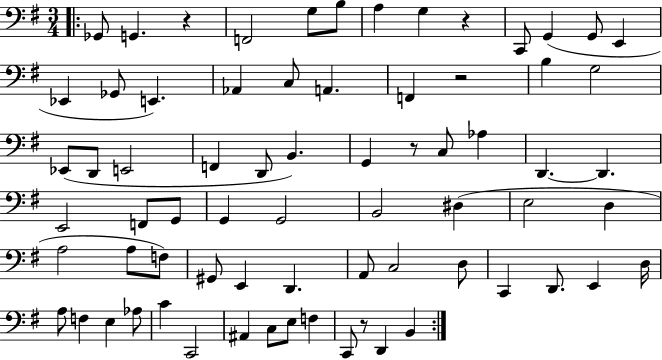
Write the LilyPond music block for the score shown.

{
  \clef bass
  \numericTimeSignature
  \time 3/4
  \key g \major
  \repeat volta 2 { \bar ".|:" ges,8 g,4. r4 | f,2 g8 b8 | a4 g4 r4 | c,8 g,4( g,8 e,4 | \break ees,4 ges,8 e,4.) | aes,4 c8 a,4. | f,4 r2 | b4 g2 | \break ees,8( d,8 e,2 | f,4 d,8 b,4.) | g,4 r8 c8 aes4 | d,4.~ d,4. | \break e,2 f,8 g,8 | g,4 g,2 | b,2 dis4( | e2 d4 | \break a2 a8 f8) | gis,8 e,4 d,4. | a,8 c2 d8 | c,4 d,8. e,4 d16 | \break a8 f4 e4 aes8 | c'4 c,2 | ais,4 c8 e8 f4 | c,8 r8 d,4 b,4 | \break }
}